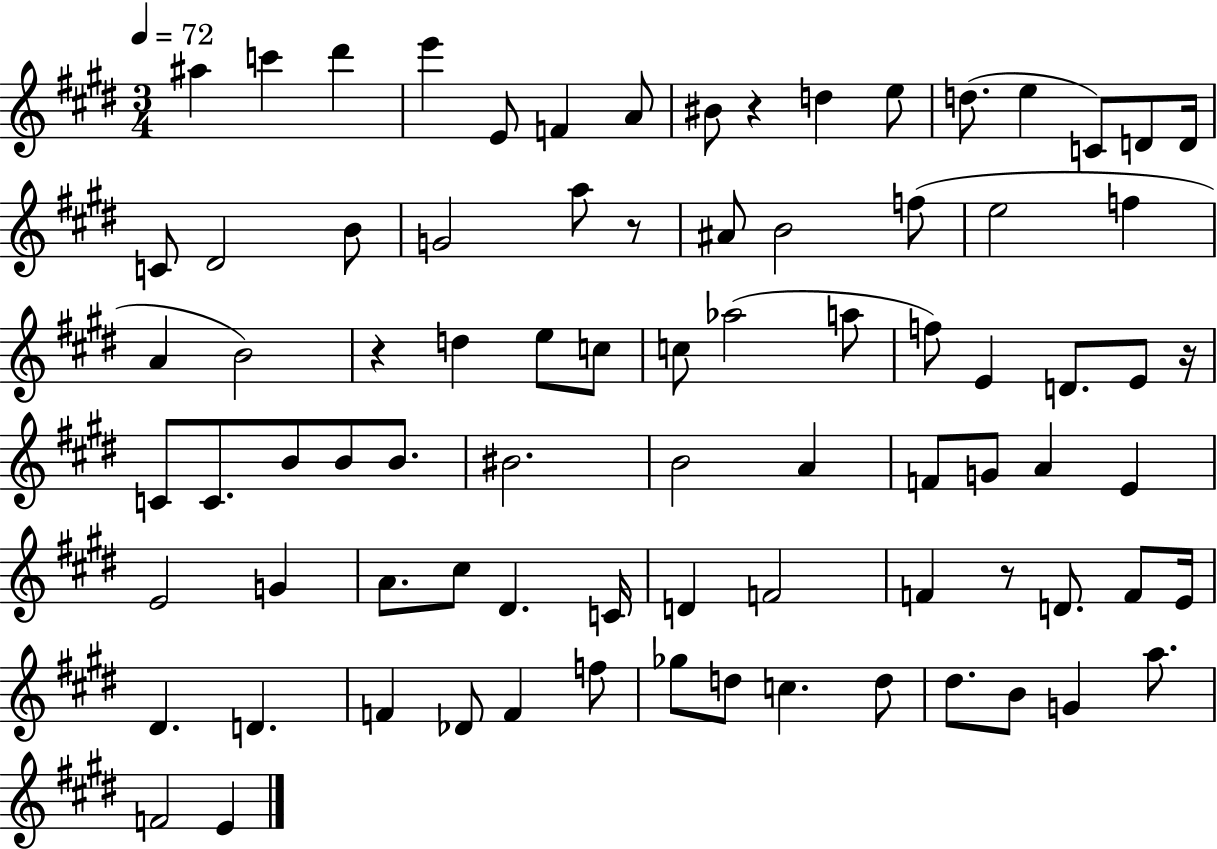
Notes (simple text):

A#5/q C6/q D#6/q E6/q E4/e F4/q A4/e B#4/e R/q D5/q E5/e D5/e. E5/q C4/e D4/e D4/s C4/e D#4/h B4/e G4/h A5/e R/e A#4/e B4/h F5/e E5/h F5/q A4/q B4/h R/q D5/q E5/e C5/e C5/e Ab5/h A5/e F5/e E4/q D4/e. E4/e R/s C4/e C4/e. B4/e B4/e B4/e. B#4/h. B4/h A4/q F4/e G4/e A4/q E4/q E4/h G4/q A4/e. C#5/e D#4/q. C4/s D4/q F4/h F4/q R/e D4/e. F4/e E4/s D#4/q. D4/q. F4/q Db4/e F4/q F5/e Gb5/e D5/e C5/q. D5/e D#5/e. B4/e G4/q A5/e. F4/h E4/q